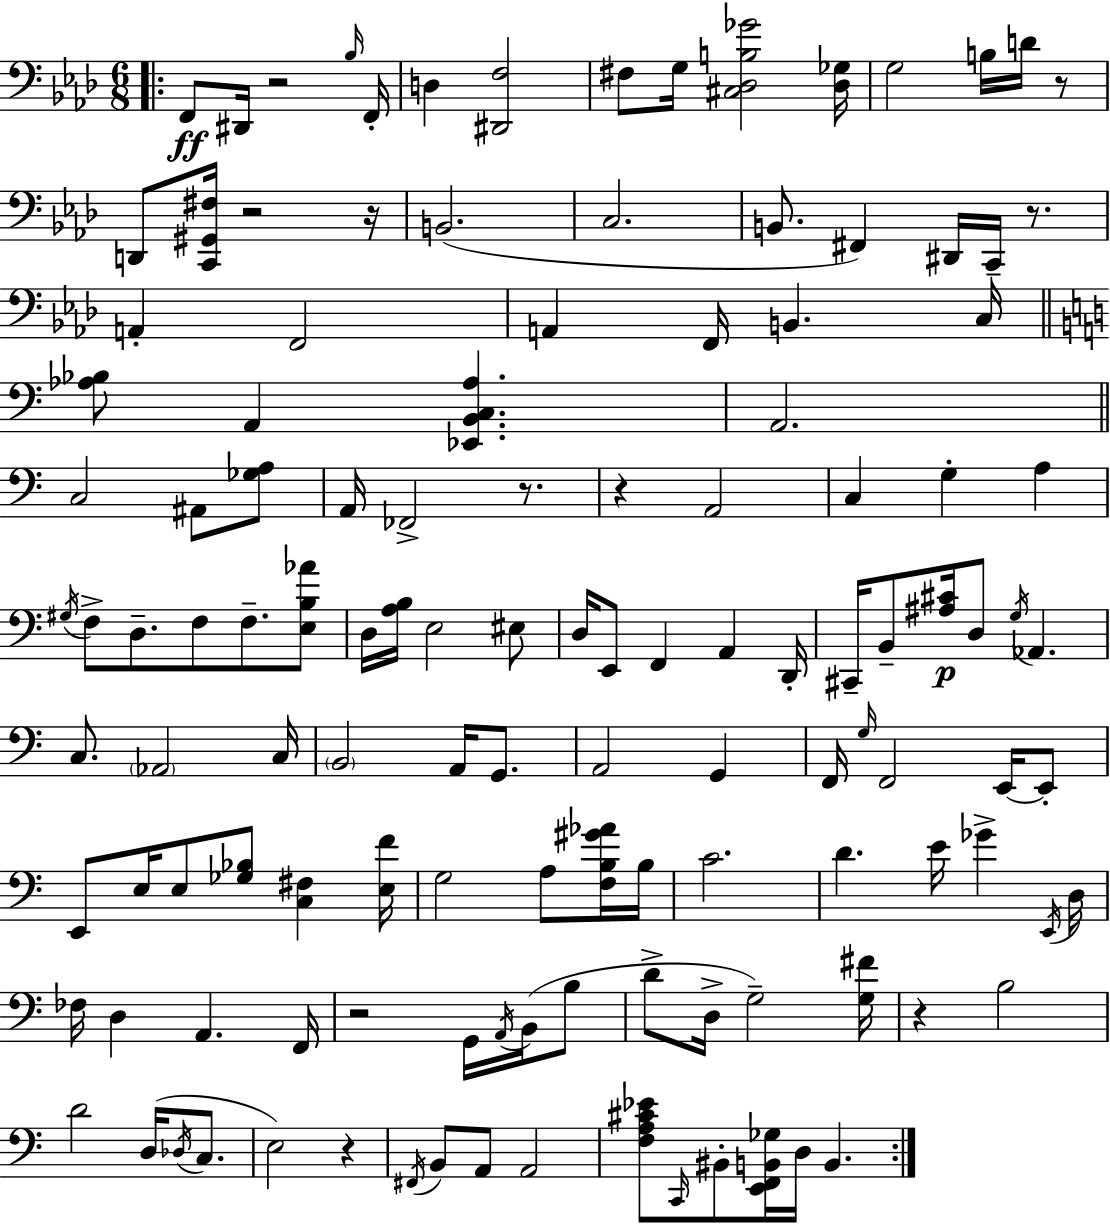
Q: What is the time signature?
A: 6/8